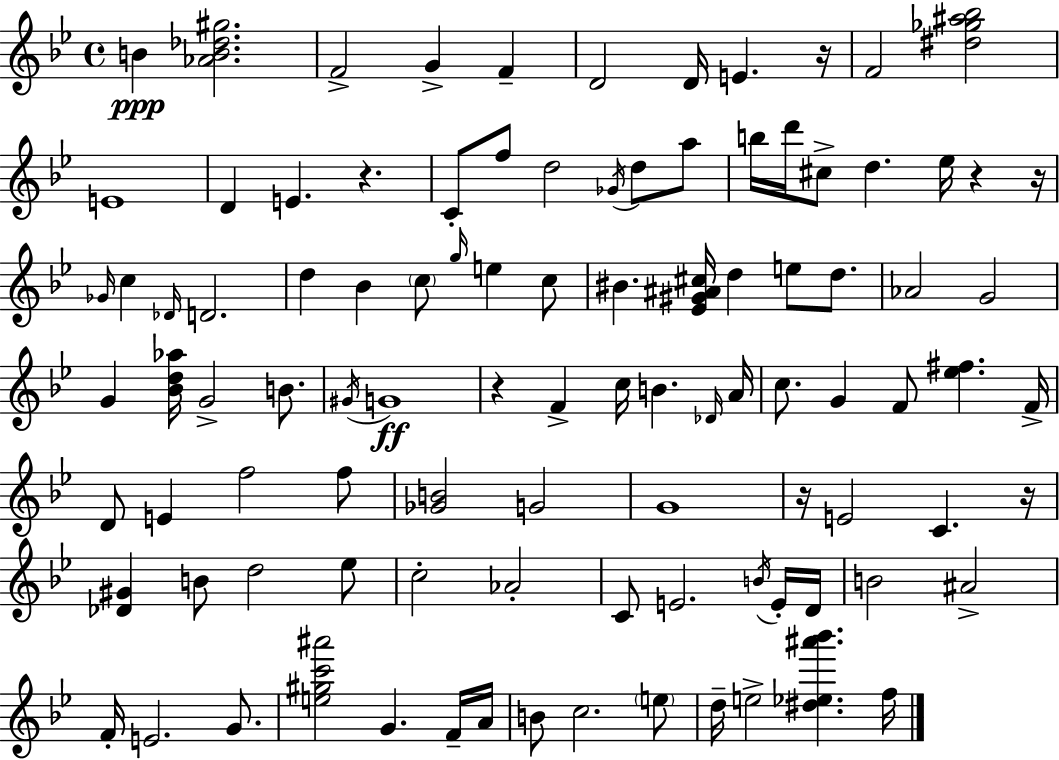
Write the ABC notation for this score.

X:1
T:
M:C
L:1/8
K:Gm
!ppp!=B2 [_A=B_d^g]6 | !accent!F4 !accent!G2 !tenuto!F2 | D4 D/2 =E3 z/2 | F4 [^d_g^ab]4 |
=E8 | D2 =E3 z3 | .C f d4 {/_G/2} d a | =b/2 d'/2 !accent!^c d3 e/2 z2 z/2 |
{_G/2} c2 {_D/2} =D6 | d2 B2 c {g/2} =e2 c | ^B3 [E^G^A^c]/2 d2 =e d3/2 | _A4 G4 |
G2 [Bd_a]/2 !accent!G4 =B3/2 | {/^G/2} !ff!=G8 | z2 !accent!F2 c/2 =B3 {_D/2} A/2 | c3/2 G2 F [e^f]3 !accent!=F/2 |
D =E2 f4 f | [_G=B]4 =G4 | G8 | z/2 =E4 C3 z/2 |
[_D^G]2 =B =d4 e | .c4 ._A4 | C =E6 {/=B/2} .=E/2 D/2 | =B4 !accent!^A4 |
.F/2 =E6 G3/2 | [=e^gc'^a']4 =G3 !tenuto!F/2 =A/2 | =B c6 =e | !tenuto!d/2 !accent!=e4 [^d_e^a'b']3 f/2 |]